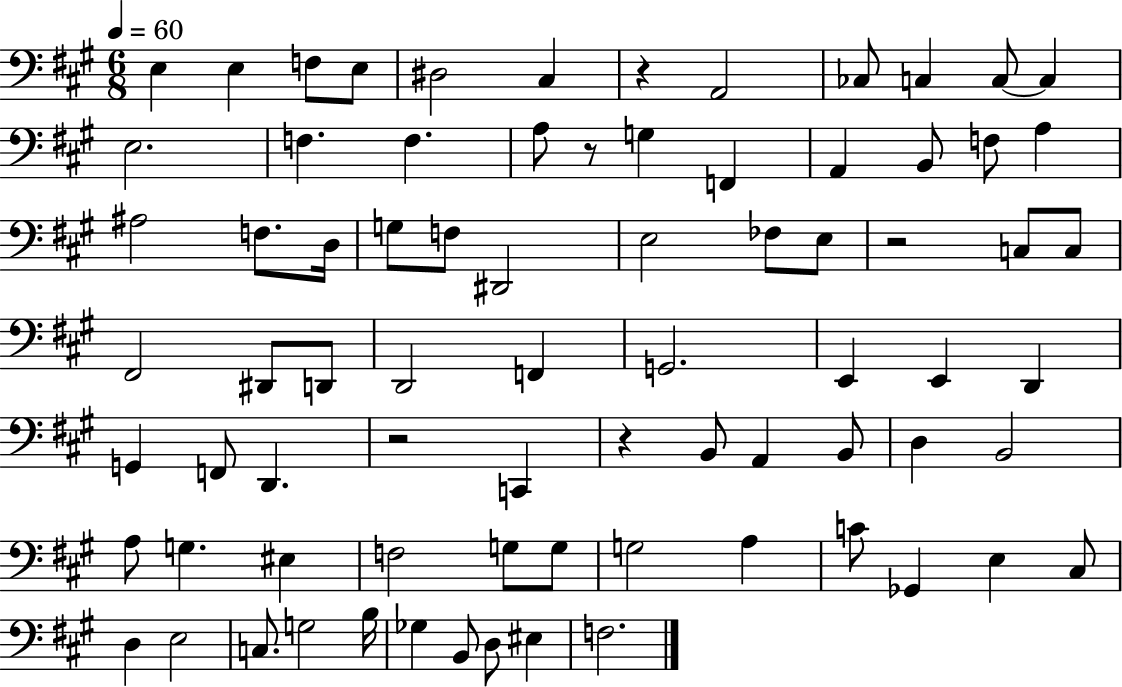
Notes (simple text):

E3/q E3/q F3/e E3/e D#3/h C#3/q R/q A2/h Cb3/e C3/q C3/e C3/q E3/h. F3/q. F3/q. A3/e R/e G3/q F2/q A2/q B2/e F3/e A3/q A#3/h F3/e. D3/s G3/e F3/e D#2/h E3/h Fb3/e E3/e R/h C3/e C3/e F#2/h D#2/e D2/e D2/h F2/q G2/h. E2/q E2/q D2/q G2/q F2/e D2/q. R/h C2/q R/q B2/e A2/q B2/e D3/q B2/h A3/e G3/q. E#3/q F3/h G3/e G3/e G3/h A3/q C4/e Gb2/q E3/q C#3/e D3/q E3/h C3/e. G3/h B3/s Gb3/q B2/e D3/e E#3/q F3/h.